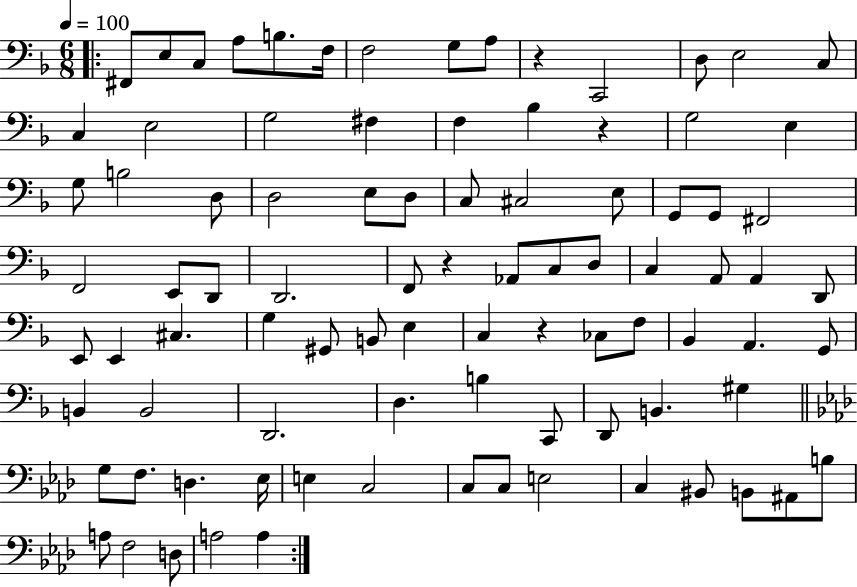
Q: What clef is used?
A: bass